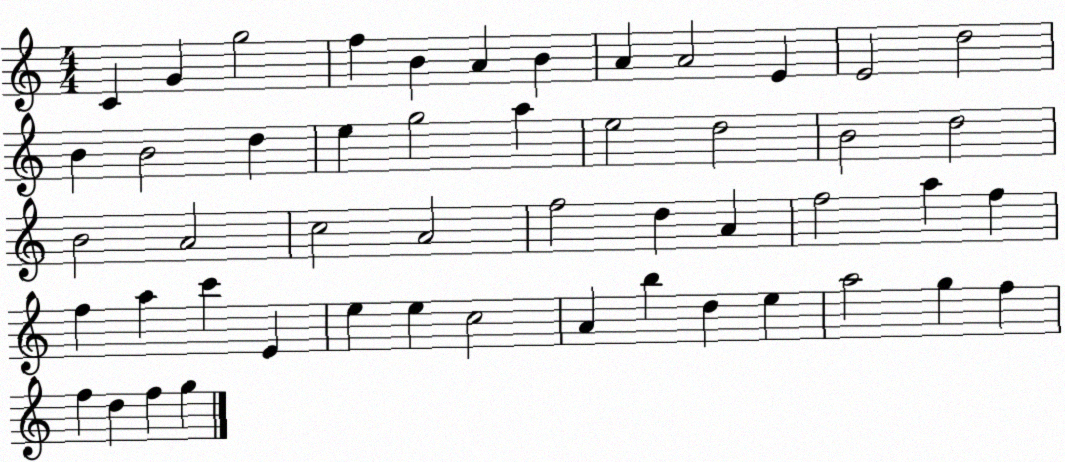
X:1
T:
M:4/4
L:1/8
K:C
C2 G2 g4 | f2 B2 A2 B2 | A2 A4 E2 | E4 d4 |
B2 B4 d2 | e2 g4 a2 | e4 d4 | B4 d4 |
B4 A4 | c4 A4 | f4 d2 A2 | f4 a2 f2 |
f2 a2 c'2 E2 | e2 e2 c4 | A2 b2 d2 e2 | a4 g2 f2 |
f2 d2 f2 g2 |]